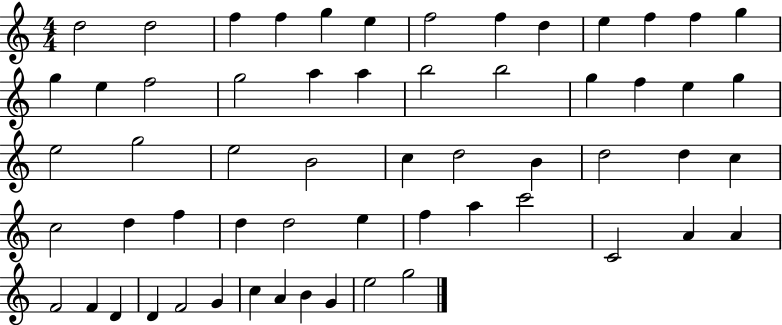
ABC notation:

X:1
T:
M:4/4
L:1/8
K:C
d4 d4 | f2 f2 g2 e2 | f4 f2 d2 | e2 f2 f2 g2 |
g2 e2 f4 | g4 a2 a2 | b4 b4 | g2 f2 e2 g2 |
e4 g4 | e4 B4 | c2 d4 B2 | d4 d2 c2 |
c4 d2 f2 | d2 d4 e2 | f2 a2 c'4 | C4 A2 A2 |
F4 F2 D2 | D2 F4 G2 | c2 A2 B2 G2 | e4 g4 |]